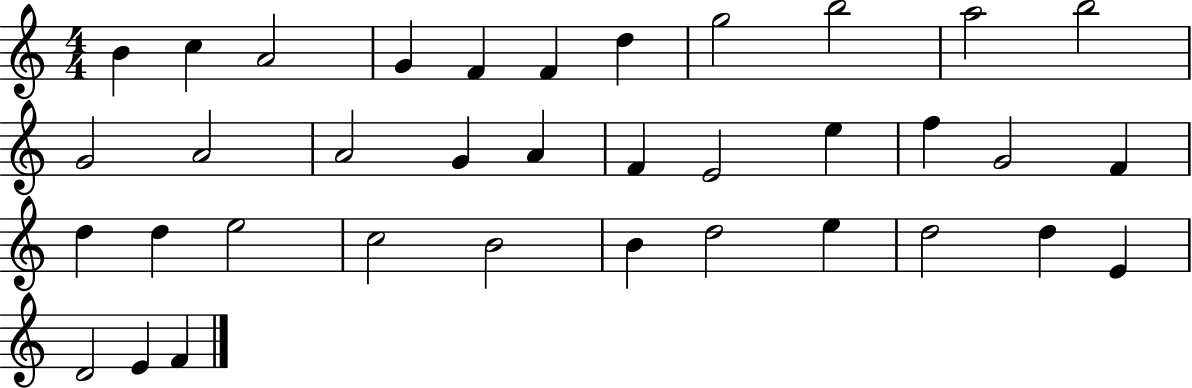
X:1
T:
M:4/4
L:1/8
K:C
B2 c2 A4 | G2 F2 F2 d2 | g4 b4 | a4 b4 |
G4 A4 | A4 G2 A2 | F2 E4 e2 | f2 G4 F2 |
d2 d2 e4 | c4 B4 | B2 d4 e2 | d4 d2 E2 |
D4 E2 F2 |]